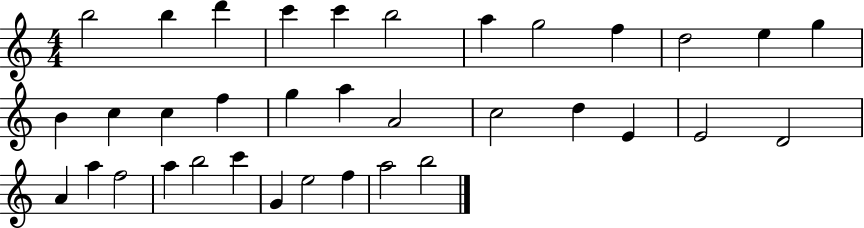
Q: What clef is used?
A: treble